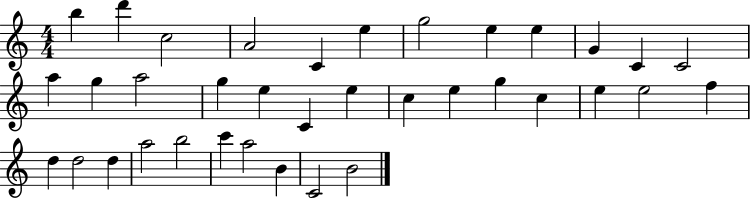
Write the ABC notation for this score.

X:1
T:
M:4/4
L:1/8
K:C
b2 d'2 c4 | A4 C2 e2 | g4 e2 e2 | G2 C2 C4 |
a2 g2 a4 | g2 e2 C2 e2 | c2 e2 g2 c2 | e2 e4 f2 |
d2 d4 d2 | a4 b4 | c'2 a4 B2 | C4 B4 |]